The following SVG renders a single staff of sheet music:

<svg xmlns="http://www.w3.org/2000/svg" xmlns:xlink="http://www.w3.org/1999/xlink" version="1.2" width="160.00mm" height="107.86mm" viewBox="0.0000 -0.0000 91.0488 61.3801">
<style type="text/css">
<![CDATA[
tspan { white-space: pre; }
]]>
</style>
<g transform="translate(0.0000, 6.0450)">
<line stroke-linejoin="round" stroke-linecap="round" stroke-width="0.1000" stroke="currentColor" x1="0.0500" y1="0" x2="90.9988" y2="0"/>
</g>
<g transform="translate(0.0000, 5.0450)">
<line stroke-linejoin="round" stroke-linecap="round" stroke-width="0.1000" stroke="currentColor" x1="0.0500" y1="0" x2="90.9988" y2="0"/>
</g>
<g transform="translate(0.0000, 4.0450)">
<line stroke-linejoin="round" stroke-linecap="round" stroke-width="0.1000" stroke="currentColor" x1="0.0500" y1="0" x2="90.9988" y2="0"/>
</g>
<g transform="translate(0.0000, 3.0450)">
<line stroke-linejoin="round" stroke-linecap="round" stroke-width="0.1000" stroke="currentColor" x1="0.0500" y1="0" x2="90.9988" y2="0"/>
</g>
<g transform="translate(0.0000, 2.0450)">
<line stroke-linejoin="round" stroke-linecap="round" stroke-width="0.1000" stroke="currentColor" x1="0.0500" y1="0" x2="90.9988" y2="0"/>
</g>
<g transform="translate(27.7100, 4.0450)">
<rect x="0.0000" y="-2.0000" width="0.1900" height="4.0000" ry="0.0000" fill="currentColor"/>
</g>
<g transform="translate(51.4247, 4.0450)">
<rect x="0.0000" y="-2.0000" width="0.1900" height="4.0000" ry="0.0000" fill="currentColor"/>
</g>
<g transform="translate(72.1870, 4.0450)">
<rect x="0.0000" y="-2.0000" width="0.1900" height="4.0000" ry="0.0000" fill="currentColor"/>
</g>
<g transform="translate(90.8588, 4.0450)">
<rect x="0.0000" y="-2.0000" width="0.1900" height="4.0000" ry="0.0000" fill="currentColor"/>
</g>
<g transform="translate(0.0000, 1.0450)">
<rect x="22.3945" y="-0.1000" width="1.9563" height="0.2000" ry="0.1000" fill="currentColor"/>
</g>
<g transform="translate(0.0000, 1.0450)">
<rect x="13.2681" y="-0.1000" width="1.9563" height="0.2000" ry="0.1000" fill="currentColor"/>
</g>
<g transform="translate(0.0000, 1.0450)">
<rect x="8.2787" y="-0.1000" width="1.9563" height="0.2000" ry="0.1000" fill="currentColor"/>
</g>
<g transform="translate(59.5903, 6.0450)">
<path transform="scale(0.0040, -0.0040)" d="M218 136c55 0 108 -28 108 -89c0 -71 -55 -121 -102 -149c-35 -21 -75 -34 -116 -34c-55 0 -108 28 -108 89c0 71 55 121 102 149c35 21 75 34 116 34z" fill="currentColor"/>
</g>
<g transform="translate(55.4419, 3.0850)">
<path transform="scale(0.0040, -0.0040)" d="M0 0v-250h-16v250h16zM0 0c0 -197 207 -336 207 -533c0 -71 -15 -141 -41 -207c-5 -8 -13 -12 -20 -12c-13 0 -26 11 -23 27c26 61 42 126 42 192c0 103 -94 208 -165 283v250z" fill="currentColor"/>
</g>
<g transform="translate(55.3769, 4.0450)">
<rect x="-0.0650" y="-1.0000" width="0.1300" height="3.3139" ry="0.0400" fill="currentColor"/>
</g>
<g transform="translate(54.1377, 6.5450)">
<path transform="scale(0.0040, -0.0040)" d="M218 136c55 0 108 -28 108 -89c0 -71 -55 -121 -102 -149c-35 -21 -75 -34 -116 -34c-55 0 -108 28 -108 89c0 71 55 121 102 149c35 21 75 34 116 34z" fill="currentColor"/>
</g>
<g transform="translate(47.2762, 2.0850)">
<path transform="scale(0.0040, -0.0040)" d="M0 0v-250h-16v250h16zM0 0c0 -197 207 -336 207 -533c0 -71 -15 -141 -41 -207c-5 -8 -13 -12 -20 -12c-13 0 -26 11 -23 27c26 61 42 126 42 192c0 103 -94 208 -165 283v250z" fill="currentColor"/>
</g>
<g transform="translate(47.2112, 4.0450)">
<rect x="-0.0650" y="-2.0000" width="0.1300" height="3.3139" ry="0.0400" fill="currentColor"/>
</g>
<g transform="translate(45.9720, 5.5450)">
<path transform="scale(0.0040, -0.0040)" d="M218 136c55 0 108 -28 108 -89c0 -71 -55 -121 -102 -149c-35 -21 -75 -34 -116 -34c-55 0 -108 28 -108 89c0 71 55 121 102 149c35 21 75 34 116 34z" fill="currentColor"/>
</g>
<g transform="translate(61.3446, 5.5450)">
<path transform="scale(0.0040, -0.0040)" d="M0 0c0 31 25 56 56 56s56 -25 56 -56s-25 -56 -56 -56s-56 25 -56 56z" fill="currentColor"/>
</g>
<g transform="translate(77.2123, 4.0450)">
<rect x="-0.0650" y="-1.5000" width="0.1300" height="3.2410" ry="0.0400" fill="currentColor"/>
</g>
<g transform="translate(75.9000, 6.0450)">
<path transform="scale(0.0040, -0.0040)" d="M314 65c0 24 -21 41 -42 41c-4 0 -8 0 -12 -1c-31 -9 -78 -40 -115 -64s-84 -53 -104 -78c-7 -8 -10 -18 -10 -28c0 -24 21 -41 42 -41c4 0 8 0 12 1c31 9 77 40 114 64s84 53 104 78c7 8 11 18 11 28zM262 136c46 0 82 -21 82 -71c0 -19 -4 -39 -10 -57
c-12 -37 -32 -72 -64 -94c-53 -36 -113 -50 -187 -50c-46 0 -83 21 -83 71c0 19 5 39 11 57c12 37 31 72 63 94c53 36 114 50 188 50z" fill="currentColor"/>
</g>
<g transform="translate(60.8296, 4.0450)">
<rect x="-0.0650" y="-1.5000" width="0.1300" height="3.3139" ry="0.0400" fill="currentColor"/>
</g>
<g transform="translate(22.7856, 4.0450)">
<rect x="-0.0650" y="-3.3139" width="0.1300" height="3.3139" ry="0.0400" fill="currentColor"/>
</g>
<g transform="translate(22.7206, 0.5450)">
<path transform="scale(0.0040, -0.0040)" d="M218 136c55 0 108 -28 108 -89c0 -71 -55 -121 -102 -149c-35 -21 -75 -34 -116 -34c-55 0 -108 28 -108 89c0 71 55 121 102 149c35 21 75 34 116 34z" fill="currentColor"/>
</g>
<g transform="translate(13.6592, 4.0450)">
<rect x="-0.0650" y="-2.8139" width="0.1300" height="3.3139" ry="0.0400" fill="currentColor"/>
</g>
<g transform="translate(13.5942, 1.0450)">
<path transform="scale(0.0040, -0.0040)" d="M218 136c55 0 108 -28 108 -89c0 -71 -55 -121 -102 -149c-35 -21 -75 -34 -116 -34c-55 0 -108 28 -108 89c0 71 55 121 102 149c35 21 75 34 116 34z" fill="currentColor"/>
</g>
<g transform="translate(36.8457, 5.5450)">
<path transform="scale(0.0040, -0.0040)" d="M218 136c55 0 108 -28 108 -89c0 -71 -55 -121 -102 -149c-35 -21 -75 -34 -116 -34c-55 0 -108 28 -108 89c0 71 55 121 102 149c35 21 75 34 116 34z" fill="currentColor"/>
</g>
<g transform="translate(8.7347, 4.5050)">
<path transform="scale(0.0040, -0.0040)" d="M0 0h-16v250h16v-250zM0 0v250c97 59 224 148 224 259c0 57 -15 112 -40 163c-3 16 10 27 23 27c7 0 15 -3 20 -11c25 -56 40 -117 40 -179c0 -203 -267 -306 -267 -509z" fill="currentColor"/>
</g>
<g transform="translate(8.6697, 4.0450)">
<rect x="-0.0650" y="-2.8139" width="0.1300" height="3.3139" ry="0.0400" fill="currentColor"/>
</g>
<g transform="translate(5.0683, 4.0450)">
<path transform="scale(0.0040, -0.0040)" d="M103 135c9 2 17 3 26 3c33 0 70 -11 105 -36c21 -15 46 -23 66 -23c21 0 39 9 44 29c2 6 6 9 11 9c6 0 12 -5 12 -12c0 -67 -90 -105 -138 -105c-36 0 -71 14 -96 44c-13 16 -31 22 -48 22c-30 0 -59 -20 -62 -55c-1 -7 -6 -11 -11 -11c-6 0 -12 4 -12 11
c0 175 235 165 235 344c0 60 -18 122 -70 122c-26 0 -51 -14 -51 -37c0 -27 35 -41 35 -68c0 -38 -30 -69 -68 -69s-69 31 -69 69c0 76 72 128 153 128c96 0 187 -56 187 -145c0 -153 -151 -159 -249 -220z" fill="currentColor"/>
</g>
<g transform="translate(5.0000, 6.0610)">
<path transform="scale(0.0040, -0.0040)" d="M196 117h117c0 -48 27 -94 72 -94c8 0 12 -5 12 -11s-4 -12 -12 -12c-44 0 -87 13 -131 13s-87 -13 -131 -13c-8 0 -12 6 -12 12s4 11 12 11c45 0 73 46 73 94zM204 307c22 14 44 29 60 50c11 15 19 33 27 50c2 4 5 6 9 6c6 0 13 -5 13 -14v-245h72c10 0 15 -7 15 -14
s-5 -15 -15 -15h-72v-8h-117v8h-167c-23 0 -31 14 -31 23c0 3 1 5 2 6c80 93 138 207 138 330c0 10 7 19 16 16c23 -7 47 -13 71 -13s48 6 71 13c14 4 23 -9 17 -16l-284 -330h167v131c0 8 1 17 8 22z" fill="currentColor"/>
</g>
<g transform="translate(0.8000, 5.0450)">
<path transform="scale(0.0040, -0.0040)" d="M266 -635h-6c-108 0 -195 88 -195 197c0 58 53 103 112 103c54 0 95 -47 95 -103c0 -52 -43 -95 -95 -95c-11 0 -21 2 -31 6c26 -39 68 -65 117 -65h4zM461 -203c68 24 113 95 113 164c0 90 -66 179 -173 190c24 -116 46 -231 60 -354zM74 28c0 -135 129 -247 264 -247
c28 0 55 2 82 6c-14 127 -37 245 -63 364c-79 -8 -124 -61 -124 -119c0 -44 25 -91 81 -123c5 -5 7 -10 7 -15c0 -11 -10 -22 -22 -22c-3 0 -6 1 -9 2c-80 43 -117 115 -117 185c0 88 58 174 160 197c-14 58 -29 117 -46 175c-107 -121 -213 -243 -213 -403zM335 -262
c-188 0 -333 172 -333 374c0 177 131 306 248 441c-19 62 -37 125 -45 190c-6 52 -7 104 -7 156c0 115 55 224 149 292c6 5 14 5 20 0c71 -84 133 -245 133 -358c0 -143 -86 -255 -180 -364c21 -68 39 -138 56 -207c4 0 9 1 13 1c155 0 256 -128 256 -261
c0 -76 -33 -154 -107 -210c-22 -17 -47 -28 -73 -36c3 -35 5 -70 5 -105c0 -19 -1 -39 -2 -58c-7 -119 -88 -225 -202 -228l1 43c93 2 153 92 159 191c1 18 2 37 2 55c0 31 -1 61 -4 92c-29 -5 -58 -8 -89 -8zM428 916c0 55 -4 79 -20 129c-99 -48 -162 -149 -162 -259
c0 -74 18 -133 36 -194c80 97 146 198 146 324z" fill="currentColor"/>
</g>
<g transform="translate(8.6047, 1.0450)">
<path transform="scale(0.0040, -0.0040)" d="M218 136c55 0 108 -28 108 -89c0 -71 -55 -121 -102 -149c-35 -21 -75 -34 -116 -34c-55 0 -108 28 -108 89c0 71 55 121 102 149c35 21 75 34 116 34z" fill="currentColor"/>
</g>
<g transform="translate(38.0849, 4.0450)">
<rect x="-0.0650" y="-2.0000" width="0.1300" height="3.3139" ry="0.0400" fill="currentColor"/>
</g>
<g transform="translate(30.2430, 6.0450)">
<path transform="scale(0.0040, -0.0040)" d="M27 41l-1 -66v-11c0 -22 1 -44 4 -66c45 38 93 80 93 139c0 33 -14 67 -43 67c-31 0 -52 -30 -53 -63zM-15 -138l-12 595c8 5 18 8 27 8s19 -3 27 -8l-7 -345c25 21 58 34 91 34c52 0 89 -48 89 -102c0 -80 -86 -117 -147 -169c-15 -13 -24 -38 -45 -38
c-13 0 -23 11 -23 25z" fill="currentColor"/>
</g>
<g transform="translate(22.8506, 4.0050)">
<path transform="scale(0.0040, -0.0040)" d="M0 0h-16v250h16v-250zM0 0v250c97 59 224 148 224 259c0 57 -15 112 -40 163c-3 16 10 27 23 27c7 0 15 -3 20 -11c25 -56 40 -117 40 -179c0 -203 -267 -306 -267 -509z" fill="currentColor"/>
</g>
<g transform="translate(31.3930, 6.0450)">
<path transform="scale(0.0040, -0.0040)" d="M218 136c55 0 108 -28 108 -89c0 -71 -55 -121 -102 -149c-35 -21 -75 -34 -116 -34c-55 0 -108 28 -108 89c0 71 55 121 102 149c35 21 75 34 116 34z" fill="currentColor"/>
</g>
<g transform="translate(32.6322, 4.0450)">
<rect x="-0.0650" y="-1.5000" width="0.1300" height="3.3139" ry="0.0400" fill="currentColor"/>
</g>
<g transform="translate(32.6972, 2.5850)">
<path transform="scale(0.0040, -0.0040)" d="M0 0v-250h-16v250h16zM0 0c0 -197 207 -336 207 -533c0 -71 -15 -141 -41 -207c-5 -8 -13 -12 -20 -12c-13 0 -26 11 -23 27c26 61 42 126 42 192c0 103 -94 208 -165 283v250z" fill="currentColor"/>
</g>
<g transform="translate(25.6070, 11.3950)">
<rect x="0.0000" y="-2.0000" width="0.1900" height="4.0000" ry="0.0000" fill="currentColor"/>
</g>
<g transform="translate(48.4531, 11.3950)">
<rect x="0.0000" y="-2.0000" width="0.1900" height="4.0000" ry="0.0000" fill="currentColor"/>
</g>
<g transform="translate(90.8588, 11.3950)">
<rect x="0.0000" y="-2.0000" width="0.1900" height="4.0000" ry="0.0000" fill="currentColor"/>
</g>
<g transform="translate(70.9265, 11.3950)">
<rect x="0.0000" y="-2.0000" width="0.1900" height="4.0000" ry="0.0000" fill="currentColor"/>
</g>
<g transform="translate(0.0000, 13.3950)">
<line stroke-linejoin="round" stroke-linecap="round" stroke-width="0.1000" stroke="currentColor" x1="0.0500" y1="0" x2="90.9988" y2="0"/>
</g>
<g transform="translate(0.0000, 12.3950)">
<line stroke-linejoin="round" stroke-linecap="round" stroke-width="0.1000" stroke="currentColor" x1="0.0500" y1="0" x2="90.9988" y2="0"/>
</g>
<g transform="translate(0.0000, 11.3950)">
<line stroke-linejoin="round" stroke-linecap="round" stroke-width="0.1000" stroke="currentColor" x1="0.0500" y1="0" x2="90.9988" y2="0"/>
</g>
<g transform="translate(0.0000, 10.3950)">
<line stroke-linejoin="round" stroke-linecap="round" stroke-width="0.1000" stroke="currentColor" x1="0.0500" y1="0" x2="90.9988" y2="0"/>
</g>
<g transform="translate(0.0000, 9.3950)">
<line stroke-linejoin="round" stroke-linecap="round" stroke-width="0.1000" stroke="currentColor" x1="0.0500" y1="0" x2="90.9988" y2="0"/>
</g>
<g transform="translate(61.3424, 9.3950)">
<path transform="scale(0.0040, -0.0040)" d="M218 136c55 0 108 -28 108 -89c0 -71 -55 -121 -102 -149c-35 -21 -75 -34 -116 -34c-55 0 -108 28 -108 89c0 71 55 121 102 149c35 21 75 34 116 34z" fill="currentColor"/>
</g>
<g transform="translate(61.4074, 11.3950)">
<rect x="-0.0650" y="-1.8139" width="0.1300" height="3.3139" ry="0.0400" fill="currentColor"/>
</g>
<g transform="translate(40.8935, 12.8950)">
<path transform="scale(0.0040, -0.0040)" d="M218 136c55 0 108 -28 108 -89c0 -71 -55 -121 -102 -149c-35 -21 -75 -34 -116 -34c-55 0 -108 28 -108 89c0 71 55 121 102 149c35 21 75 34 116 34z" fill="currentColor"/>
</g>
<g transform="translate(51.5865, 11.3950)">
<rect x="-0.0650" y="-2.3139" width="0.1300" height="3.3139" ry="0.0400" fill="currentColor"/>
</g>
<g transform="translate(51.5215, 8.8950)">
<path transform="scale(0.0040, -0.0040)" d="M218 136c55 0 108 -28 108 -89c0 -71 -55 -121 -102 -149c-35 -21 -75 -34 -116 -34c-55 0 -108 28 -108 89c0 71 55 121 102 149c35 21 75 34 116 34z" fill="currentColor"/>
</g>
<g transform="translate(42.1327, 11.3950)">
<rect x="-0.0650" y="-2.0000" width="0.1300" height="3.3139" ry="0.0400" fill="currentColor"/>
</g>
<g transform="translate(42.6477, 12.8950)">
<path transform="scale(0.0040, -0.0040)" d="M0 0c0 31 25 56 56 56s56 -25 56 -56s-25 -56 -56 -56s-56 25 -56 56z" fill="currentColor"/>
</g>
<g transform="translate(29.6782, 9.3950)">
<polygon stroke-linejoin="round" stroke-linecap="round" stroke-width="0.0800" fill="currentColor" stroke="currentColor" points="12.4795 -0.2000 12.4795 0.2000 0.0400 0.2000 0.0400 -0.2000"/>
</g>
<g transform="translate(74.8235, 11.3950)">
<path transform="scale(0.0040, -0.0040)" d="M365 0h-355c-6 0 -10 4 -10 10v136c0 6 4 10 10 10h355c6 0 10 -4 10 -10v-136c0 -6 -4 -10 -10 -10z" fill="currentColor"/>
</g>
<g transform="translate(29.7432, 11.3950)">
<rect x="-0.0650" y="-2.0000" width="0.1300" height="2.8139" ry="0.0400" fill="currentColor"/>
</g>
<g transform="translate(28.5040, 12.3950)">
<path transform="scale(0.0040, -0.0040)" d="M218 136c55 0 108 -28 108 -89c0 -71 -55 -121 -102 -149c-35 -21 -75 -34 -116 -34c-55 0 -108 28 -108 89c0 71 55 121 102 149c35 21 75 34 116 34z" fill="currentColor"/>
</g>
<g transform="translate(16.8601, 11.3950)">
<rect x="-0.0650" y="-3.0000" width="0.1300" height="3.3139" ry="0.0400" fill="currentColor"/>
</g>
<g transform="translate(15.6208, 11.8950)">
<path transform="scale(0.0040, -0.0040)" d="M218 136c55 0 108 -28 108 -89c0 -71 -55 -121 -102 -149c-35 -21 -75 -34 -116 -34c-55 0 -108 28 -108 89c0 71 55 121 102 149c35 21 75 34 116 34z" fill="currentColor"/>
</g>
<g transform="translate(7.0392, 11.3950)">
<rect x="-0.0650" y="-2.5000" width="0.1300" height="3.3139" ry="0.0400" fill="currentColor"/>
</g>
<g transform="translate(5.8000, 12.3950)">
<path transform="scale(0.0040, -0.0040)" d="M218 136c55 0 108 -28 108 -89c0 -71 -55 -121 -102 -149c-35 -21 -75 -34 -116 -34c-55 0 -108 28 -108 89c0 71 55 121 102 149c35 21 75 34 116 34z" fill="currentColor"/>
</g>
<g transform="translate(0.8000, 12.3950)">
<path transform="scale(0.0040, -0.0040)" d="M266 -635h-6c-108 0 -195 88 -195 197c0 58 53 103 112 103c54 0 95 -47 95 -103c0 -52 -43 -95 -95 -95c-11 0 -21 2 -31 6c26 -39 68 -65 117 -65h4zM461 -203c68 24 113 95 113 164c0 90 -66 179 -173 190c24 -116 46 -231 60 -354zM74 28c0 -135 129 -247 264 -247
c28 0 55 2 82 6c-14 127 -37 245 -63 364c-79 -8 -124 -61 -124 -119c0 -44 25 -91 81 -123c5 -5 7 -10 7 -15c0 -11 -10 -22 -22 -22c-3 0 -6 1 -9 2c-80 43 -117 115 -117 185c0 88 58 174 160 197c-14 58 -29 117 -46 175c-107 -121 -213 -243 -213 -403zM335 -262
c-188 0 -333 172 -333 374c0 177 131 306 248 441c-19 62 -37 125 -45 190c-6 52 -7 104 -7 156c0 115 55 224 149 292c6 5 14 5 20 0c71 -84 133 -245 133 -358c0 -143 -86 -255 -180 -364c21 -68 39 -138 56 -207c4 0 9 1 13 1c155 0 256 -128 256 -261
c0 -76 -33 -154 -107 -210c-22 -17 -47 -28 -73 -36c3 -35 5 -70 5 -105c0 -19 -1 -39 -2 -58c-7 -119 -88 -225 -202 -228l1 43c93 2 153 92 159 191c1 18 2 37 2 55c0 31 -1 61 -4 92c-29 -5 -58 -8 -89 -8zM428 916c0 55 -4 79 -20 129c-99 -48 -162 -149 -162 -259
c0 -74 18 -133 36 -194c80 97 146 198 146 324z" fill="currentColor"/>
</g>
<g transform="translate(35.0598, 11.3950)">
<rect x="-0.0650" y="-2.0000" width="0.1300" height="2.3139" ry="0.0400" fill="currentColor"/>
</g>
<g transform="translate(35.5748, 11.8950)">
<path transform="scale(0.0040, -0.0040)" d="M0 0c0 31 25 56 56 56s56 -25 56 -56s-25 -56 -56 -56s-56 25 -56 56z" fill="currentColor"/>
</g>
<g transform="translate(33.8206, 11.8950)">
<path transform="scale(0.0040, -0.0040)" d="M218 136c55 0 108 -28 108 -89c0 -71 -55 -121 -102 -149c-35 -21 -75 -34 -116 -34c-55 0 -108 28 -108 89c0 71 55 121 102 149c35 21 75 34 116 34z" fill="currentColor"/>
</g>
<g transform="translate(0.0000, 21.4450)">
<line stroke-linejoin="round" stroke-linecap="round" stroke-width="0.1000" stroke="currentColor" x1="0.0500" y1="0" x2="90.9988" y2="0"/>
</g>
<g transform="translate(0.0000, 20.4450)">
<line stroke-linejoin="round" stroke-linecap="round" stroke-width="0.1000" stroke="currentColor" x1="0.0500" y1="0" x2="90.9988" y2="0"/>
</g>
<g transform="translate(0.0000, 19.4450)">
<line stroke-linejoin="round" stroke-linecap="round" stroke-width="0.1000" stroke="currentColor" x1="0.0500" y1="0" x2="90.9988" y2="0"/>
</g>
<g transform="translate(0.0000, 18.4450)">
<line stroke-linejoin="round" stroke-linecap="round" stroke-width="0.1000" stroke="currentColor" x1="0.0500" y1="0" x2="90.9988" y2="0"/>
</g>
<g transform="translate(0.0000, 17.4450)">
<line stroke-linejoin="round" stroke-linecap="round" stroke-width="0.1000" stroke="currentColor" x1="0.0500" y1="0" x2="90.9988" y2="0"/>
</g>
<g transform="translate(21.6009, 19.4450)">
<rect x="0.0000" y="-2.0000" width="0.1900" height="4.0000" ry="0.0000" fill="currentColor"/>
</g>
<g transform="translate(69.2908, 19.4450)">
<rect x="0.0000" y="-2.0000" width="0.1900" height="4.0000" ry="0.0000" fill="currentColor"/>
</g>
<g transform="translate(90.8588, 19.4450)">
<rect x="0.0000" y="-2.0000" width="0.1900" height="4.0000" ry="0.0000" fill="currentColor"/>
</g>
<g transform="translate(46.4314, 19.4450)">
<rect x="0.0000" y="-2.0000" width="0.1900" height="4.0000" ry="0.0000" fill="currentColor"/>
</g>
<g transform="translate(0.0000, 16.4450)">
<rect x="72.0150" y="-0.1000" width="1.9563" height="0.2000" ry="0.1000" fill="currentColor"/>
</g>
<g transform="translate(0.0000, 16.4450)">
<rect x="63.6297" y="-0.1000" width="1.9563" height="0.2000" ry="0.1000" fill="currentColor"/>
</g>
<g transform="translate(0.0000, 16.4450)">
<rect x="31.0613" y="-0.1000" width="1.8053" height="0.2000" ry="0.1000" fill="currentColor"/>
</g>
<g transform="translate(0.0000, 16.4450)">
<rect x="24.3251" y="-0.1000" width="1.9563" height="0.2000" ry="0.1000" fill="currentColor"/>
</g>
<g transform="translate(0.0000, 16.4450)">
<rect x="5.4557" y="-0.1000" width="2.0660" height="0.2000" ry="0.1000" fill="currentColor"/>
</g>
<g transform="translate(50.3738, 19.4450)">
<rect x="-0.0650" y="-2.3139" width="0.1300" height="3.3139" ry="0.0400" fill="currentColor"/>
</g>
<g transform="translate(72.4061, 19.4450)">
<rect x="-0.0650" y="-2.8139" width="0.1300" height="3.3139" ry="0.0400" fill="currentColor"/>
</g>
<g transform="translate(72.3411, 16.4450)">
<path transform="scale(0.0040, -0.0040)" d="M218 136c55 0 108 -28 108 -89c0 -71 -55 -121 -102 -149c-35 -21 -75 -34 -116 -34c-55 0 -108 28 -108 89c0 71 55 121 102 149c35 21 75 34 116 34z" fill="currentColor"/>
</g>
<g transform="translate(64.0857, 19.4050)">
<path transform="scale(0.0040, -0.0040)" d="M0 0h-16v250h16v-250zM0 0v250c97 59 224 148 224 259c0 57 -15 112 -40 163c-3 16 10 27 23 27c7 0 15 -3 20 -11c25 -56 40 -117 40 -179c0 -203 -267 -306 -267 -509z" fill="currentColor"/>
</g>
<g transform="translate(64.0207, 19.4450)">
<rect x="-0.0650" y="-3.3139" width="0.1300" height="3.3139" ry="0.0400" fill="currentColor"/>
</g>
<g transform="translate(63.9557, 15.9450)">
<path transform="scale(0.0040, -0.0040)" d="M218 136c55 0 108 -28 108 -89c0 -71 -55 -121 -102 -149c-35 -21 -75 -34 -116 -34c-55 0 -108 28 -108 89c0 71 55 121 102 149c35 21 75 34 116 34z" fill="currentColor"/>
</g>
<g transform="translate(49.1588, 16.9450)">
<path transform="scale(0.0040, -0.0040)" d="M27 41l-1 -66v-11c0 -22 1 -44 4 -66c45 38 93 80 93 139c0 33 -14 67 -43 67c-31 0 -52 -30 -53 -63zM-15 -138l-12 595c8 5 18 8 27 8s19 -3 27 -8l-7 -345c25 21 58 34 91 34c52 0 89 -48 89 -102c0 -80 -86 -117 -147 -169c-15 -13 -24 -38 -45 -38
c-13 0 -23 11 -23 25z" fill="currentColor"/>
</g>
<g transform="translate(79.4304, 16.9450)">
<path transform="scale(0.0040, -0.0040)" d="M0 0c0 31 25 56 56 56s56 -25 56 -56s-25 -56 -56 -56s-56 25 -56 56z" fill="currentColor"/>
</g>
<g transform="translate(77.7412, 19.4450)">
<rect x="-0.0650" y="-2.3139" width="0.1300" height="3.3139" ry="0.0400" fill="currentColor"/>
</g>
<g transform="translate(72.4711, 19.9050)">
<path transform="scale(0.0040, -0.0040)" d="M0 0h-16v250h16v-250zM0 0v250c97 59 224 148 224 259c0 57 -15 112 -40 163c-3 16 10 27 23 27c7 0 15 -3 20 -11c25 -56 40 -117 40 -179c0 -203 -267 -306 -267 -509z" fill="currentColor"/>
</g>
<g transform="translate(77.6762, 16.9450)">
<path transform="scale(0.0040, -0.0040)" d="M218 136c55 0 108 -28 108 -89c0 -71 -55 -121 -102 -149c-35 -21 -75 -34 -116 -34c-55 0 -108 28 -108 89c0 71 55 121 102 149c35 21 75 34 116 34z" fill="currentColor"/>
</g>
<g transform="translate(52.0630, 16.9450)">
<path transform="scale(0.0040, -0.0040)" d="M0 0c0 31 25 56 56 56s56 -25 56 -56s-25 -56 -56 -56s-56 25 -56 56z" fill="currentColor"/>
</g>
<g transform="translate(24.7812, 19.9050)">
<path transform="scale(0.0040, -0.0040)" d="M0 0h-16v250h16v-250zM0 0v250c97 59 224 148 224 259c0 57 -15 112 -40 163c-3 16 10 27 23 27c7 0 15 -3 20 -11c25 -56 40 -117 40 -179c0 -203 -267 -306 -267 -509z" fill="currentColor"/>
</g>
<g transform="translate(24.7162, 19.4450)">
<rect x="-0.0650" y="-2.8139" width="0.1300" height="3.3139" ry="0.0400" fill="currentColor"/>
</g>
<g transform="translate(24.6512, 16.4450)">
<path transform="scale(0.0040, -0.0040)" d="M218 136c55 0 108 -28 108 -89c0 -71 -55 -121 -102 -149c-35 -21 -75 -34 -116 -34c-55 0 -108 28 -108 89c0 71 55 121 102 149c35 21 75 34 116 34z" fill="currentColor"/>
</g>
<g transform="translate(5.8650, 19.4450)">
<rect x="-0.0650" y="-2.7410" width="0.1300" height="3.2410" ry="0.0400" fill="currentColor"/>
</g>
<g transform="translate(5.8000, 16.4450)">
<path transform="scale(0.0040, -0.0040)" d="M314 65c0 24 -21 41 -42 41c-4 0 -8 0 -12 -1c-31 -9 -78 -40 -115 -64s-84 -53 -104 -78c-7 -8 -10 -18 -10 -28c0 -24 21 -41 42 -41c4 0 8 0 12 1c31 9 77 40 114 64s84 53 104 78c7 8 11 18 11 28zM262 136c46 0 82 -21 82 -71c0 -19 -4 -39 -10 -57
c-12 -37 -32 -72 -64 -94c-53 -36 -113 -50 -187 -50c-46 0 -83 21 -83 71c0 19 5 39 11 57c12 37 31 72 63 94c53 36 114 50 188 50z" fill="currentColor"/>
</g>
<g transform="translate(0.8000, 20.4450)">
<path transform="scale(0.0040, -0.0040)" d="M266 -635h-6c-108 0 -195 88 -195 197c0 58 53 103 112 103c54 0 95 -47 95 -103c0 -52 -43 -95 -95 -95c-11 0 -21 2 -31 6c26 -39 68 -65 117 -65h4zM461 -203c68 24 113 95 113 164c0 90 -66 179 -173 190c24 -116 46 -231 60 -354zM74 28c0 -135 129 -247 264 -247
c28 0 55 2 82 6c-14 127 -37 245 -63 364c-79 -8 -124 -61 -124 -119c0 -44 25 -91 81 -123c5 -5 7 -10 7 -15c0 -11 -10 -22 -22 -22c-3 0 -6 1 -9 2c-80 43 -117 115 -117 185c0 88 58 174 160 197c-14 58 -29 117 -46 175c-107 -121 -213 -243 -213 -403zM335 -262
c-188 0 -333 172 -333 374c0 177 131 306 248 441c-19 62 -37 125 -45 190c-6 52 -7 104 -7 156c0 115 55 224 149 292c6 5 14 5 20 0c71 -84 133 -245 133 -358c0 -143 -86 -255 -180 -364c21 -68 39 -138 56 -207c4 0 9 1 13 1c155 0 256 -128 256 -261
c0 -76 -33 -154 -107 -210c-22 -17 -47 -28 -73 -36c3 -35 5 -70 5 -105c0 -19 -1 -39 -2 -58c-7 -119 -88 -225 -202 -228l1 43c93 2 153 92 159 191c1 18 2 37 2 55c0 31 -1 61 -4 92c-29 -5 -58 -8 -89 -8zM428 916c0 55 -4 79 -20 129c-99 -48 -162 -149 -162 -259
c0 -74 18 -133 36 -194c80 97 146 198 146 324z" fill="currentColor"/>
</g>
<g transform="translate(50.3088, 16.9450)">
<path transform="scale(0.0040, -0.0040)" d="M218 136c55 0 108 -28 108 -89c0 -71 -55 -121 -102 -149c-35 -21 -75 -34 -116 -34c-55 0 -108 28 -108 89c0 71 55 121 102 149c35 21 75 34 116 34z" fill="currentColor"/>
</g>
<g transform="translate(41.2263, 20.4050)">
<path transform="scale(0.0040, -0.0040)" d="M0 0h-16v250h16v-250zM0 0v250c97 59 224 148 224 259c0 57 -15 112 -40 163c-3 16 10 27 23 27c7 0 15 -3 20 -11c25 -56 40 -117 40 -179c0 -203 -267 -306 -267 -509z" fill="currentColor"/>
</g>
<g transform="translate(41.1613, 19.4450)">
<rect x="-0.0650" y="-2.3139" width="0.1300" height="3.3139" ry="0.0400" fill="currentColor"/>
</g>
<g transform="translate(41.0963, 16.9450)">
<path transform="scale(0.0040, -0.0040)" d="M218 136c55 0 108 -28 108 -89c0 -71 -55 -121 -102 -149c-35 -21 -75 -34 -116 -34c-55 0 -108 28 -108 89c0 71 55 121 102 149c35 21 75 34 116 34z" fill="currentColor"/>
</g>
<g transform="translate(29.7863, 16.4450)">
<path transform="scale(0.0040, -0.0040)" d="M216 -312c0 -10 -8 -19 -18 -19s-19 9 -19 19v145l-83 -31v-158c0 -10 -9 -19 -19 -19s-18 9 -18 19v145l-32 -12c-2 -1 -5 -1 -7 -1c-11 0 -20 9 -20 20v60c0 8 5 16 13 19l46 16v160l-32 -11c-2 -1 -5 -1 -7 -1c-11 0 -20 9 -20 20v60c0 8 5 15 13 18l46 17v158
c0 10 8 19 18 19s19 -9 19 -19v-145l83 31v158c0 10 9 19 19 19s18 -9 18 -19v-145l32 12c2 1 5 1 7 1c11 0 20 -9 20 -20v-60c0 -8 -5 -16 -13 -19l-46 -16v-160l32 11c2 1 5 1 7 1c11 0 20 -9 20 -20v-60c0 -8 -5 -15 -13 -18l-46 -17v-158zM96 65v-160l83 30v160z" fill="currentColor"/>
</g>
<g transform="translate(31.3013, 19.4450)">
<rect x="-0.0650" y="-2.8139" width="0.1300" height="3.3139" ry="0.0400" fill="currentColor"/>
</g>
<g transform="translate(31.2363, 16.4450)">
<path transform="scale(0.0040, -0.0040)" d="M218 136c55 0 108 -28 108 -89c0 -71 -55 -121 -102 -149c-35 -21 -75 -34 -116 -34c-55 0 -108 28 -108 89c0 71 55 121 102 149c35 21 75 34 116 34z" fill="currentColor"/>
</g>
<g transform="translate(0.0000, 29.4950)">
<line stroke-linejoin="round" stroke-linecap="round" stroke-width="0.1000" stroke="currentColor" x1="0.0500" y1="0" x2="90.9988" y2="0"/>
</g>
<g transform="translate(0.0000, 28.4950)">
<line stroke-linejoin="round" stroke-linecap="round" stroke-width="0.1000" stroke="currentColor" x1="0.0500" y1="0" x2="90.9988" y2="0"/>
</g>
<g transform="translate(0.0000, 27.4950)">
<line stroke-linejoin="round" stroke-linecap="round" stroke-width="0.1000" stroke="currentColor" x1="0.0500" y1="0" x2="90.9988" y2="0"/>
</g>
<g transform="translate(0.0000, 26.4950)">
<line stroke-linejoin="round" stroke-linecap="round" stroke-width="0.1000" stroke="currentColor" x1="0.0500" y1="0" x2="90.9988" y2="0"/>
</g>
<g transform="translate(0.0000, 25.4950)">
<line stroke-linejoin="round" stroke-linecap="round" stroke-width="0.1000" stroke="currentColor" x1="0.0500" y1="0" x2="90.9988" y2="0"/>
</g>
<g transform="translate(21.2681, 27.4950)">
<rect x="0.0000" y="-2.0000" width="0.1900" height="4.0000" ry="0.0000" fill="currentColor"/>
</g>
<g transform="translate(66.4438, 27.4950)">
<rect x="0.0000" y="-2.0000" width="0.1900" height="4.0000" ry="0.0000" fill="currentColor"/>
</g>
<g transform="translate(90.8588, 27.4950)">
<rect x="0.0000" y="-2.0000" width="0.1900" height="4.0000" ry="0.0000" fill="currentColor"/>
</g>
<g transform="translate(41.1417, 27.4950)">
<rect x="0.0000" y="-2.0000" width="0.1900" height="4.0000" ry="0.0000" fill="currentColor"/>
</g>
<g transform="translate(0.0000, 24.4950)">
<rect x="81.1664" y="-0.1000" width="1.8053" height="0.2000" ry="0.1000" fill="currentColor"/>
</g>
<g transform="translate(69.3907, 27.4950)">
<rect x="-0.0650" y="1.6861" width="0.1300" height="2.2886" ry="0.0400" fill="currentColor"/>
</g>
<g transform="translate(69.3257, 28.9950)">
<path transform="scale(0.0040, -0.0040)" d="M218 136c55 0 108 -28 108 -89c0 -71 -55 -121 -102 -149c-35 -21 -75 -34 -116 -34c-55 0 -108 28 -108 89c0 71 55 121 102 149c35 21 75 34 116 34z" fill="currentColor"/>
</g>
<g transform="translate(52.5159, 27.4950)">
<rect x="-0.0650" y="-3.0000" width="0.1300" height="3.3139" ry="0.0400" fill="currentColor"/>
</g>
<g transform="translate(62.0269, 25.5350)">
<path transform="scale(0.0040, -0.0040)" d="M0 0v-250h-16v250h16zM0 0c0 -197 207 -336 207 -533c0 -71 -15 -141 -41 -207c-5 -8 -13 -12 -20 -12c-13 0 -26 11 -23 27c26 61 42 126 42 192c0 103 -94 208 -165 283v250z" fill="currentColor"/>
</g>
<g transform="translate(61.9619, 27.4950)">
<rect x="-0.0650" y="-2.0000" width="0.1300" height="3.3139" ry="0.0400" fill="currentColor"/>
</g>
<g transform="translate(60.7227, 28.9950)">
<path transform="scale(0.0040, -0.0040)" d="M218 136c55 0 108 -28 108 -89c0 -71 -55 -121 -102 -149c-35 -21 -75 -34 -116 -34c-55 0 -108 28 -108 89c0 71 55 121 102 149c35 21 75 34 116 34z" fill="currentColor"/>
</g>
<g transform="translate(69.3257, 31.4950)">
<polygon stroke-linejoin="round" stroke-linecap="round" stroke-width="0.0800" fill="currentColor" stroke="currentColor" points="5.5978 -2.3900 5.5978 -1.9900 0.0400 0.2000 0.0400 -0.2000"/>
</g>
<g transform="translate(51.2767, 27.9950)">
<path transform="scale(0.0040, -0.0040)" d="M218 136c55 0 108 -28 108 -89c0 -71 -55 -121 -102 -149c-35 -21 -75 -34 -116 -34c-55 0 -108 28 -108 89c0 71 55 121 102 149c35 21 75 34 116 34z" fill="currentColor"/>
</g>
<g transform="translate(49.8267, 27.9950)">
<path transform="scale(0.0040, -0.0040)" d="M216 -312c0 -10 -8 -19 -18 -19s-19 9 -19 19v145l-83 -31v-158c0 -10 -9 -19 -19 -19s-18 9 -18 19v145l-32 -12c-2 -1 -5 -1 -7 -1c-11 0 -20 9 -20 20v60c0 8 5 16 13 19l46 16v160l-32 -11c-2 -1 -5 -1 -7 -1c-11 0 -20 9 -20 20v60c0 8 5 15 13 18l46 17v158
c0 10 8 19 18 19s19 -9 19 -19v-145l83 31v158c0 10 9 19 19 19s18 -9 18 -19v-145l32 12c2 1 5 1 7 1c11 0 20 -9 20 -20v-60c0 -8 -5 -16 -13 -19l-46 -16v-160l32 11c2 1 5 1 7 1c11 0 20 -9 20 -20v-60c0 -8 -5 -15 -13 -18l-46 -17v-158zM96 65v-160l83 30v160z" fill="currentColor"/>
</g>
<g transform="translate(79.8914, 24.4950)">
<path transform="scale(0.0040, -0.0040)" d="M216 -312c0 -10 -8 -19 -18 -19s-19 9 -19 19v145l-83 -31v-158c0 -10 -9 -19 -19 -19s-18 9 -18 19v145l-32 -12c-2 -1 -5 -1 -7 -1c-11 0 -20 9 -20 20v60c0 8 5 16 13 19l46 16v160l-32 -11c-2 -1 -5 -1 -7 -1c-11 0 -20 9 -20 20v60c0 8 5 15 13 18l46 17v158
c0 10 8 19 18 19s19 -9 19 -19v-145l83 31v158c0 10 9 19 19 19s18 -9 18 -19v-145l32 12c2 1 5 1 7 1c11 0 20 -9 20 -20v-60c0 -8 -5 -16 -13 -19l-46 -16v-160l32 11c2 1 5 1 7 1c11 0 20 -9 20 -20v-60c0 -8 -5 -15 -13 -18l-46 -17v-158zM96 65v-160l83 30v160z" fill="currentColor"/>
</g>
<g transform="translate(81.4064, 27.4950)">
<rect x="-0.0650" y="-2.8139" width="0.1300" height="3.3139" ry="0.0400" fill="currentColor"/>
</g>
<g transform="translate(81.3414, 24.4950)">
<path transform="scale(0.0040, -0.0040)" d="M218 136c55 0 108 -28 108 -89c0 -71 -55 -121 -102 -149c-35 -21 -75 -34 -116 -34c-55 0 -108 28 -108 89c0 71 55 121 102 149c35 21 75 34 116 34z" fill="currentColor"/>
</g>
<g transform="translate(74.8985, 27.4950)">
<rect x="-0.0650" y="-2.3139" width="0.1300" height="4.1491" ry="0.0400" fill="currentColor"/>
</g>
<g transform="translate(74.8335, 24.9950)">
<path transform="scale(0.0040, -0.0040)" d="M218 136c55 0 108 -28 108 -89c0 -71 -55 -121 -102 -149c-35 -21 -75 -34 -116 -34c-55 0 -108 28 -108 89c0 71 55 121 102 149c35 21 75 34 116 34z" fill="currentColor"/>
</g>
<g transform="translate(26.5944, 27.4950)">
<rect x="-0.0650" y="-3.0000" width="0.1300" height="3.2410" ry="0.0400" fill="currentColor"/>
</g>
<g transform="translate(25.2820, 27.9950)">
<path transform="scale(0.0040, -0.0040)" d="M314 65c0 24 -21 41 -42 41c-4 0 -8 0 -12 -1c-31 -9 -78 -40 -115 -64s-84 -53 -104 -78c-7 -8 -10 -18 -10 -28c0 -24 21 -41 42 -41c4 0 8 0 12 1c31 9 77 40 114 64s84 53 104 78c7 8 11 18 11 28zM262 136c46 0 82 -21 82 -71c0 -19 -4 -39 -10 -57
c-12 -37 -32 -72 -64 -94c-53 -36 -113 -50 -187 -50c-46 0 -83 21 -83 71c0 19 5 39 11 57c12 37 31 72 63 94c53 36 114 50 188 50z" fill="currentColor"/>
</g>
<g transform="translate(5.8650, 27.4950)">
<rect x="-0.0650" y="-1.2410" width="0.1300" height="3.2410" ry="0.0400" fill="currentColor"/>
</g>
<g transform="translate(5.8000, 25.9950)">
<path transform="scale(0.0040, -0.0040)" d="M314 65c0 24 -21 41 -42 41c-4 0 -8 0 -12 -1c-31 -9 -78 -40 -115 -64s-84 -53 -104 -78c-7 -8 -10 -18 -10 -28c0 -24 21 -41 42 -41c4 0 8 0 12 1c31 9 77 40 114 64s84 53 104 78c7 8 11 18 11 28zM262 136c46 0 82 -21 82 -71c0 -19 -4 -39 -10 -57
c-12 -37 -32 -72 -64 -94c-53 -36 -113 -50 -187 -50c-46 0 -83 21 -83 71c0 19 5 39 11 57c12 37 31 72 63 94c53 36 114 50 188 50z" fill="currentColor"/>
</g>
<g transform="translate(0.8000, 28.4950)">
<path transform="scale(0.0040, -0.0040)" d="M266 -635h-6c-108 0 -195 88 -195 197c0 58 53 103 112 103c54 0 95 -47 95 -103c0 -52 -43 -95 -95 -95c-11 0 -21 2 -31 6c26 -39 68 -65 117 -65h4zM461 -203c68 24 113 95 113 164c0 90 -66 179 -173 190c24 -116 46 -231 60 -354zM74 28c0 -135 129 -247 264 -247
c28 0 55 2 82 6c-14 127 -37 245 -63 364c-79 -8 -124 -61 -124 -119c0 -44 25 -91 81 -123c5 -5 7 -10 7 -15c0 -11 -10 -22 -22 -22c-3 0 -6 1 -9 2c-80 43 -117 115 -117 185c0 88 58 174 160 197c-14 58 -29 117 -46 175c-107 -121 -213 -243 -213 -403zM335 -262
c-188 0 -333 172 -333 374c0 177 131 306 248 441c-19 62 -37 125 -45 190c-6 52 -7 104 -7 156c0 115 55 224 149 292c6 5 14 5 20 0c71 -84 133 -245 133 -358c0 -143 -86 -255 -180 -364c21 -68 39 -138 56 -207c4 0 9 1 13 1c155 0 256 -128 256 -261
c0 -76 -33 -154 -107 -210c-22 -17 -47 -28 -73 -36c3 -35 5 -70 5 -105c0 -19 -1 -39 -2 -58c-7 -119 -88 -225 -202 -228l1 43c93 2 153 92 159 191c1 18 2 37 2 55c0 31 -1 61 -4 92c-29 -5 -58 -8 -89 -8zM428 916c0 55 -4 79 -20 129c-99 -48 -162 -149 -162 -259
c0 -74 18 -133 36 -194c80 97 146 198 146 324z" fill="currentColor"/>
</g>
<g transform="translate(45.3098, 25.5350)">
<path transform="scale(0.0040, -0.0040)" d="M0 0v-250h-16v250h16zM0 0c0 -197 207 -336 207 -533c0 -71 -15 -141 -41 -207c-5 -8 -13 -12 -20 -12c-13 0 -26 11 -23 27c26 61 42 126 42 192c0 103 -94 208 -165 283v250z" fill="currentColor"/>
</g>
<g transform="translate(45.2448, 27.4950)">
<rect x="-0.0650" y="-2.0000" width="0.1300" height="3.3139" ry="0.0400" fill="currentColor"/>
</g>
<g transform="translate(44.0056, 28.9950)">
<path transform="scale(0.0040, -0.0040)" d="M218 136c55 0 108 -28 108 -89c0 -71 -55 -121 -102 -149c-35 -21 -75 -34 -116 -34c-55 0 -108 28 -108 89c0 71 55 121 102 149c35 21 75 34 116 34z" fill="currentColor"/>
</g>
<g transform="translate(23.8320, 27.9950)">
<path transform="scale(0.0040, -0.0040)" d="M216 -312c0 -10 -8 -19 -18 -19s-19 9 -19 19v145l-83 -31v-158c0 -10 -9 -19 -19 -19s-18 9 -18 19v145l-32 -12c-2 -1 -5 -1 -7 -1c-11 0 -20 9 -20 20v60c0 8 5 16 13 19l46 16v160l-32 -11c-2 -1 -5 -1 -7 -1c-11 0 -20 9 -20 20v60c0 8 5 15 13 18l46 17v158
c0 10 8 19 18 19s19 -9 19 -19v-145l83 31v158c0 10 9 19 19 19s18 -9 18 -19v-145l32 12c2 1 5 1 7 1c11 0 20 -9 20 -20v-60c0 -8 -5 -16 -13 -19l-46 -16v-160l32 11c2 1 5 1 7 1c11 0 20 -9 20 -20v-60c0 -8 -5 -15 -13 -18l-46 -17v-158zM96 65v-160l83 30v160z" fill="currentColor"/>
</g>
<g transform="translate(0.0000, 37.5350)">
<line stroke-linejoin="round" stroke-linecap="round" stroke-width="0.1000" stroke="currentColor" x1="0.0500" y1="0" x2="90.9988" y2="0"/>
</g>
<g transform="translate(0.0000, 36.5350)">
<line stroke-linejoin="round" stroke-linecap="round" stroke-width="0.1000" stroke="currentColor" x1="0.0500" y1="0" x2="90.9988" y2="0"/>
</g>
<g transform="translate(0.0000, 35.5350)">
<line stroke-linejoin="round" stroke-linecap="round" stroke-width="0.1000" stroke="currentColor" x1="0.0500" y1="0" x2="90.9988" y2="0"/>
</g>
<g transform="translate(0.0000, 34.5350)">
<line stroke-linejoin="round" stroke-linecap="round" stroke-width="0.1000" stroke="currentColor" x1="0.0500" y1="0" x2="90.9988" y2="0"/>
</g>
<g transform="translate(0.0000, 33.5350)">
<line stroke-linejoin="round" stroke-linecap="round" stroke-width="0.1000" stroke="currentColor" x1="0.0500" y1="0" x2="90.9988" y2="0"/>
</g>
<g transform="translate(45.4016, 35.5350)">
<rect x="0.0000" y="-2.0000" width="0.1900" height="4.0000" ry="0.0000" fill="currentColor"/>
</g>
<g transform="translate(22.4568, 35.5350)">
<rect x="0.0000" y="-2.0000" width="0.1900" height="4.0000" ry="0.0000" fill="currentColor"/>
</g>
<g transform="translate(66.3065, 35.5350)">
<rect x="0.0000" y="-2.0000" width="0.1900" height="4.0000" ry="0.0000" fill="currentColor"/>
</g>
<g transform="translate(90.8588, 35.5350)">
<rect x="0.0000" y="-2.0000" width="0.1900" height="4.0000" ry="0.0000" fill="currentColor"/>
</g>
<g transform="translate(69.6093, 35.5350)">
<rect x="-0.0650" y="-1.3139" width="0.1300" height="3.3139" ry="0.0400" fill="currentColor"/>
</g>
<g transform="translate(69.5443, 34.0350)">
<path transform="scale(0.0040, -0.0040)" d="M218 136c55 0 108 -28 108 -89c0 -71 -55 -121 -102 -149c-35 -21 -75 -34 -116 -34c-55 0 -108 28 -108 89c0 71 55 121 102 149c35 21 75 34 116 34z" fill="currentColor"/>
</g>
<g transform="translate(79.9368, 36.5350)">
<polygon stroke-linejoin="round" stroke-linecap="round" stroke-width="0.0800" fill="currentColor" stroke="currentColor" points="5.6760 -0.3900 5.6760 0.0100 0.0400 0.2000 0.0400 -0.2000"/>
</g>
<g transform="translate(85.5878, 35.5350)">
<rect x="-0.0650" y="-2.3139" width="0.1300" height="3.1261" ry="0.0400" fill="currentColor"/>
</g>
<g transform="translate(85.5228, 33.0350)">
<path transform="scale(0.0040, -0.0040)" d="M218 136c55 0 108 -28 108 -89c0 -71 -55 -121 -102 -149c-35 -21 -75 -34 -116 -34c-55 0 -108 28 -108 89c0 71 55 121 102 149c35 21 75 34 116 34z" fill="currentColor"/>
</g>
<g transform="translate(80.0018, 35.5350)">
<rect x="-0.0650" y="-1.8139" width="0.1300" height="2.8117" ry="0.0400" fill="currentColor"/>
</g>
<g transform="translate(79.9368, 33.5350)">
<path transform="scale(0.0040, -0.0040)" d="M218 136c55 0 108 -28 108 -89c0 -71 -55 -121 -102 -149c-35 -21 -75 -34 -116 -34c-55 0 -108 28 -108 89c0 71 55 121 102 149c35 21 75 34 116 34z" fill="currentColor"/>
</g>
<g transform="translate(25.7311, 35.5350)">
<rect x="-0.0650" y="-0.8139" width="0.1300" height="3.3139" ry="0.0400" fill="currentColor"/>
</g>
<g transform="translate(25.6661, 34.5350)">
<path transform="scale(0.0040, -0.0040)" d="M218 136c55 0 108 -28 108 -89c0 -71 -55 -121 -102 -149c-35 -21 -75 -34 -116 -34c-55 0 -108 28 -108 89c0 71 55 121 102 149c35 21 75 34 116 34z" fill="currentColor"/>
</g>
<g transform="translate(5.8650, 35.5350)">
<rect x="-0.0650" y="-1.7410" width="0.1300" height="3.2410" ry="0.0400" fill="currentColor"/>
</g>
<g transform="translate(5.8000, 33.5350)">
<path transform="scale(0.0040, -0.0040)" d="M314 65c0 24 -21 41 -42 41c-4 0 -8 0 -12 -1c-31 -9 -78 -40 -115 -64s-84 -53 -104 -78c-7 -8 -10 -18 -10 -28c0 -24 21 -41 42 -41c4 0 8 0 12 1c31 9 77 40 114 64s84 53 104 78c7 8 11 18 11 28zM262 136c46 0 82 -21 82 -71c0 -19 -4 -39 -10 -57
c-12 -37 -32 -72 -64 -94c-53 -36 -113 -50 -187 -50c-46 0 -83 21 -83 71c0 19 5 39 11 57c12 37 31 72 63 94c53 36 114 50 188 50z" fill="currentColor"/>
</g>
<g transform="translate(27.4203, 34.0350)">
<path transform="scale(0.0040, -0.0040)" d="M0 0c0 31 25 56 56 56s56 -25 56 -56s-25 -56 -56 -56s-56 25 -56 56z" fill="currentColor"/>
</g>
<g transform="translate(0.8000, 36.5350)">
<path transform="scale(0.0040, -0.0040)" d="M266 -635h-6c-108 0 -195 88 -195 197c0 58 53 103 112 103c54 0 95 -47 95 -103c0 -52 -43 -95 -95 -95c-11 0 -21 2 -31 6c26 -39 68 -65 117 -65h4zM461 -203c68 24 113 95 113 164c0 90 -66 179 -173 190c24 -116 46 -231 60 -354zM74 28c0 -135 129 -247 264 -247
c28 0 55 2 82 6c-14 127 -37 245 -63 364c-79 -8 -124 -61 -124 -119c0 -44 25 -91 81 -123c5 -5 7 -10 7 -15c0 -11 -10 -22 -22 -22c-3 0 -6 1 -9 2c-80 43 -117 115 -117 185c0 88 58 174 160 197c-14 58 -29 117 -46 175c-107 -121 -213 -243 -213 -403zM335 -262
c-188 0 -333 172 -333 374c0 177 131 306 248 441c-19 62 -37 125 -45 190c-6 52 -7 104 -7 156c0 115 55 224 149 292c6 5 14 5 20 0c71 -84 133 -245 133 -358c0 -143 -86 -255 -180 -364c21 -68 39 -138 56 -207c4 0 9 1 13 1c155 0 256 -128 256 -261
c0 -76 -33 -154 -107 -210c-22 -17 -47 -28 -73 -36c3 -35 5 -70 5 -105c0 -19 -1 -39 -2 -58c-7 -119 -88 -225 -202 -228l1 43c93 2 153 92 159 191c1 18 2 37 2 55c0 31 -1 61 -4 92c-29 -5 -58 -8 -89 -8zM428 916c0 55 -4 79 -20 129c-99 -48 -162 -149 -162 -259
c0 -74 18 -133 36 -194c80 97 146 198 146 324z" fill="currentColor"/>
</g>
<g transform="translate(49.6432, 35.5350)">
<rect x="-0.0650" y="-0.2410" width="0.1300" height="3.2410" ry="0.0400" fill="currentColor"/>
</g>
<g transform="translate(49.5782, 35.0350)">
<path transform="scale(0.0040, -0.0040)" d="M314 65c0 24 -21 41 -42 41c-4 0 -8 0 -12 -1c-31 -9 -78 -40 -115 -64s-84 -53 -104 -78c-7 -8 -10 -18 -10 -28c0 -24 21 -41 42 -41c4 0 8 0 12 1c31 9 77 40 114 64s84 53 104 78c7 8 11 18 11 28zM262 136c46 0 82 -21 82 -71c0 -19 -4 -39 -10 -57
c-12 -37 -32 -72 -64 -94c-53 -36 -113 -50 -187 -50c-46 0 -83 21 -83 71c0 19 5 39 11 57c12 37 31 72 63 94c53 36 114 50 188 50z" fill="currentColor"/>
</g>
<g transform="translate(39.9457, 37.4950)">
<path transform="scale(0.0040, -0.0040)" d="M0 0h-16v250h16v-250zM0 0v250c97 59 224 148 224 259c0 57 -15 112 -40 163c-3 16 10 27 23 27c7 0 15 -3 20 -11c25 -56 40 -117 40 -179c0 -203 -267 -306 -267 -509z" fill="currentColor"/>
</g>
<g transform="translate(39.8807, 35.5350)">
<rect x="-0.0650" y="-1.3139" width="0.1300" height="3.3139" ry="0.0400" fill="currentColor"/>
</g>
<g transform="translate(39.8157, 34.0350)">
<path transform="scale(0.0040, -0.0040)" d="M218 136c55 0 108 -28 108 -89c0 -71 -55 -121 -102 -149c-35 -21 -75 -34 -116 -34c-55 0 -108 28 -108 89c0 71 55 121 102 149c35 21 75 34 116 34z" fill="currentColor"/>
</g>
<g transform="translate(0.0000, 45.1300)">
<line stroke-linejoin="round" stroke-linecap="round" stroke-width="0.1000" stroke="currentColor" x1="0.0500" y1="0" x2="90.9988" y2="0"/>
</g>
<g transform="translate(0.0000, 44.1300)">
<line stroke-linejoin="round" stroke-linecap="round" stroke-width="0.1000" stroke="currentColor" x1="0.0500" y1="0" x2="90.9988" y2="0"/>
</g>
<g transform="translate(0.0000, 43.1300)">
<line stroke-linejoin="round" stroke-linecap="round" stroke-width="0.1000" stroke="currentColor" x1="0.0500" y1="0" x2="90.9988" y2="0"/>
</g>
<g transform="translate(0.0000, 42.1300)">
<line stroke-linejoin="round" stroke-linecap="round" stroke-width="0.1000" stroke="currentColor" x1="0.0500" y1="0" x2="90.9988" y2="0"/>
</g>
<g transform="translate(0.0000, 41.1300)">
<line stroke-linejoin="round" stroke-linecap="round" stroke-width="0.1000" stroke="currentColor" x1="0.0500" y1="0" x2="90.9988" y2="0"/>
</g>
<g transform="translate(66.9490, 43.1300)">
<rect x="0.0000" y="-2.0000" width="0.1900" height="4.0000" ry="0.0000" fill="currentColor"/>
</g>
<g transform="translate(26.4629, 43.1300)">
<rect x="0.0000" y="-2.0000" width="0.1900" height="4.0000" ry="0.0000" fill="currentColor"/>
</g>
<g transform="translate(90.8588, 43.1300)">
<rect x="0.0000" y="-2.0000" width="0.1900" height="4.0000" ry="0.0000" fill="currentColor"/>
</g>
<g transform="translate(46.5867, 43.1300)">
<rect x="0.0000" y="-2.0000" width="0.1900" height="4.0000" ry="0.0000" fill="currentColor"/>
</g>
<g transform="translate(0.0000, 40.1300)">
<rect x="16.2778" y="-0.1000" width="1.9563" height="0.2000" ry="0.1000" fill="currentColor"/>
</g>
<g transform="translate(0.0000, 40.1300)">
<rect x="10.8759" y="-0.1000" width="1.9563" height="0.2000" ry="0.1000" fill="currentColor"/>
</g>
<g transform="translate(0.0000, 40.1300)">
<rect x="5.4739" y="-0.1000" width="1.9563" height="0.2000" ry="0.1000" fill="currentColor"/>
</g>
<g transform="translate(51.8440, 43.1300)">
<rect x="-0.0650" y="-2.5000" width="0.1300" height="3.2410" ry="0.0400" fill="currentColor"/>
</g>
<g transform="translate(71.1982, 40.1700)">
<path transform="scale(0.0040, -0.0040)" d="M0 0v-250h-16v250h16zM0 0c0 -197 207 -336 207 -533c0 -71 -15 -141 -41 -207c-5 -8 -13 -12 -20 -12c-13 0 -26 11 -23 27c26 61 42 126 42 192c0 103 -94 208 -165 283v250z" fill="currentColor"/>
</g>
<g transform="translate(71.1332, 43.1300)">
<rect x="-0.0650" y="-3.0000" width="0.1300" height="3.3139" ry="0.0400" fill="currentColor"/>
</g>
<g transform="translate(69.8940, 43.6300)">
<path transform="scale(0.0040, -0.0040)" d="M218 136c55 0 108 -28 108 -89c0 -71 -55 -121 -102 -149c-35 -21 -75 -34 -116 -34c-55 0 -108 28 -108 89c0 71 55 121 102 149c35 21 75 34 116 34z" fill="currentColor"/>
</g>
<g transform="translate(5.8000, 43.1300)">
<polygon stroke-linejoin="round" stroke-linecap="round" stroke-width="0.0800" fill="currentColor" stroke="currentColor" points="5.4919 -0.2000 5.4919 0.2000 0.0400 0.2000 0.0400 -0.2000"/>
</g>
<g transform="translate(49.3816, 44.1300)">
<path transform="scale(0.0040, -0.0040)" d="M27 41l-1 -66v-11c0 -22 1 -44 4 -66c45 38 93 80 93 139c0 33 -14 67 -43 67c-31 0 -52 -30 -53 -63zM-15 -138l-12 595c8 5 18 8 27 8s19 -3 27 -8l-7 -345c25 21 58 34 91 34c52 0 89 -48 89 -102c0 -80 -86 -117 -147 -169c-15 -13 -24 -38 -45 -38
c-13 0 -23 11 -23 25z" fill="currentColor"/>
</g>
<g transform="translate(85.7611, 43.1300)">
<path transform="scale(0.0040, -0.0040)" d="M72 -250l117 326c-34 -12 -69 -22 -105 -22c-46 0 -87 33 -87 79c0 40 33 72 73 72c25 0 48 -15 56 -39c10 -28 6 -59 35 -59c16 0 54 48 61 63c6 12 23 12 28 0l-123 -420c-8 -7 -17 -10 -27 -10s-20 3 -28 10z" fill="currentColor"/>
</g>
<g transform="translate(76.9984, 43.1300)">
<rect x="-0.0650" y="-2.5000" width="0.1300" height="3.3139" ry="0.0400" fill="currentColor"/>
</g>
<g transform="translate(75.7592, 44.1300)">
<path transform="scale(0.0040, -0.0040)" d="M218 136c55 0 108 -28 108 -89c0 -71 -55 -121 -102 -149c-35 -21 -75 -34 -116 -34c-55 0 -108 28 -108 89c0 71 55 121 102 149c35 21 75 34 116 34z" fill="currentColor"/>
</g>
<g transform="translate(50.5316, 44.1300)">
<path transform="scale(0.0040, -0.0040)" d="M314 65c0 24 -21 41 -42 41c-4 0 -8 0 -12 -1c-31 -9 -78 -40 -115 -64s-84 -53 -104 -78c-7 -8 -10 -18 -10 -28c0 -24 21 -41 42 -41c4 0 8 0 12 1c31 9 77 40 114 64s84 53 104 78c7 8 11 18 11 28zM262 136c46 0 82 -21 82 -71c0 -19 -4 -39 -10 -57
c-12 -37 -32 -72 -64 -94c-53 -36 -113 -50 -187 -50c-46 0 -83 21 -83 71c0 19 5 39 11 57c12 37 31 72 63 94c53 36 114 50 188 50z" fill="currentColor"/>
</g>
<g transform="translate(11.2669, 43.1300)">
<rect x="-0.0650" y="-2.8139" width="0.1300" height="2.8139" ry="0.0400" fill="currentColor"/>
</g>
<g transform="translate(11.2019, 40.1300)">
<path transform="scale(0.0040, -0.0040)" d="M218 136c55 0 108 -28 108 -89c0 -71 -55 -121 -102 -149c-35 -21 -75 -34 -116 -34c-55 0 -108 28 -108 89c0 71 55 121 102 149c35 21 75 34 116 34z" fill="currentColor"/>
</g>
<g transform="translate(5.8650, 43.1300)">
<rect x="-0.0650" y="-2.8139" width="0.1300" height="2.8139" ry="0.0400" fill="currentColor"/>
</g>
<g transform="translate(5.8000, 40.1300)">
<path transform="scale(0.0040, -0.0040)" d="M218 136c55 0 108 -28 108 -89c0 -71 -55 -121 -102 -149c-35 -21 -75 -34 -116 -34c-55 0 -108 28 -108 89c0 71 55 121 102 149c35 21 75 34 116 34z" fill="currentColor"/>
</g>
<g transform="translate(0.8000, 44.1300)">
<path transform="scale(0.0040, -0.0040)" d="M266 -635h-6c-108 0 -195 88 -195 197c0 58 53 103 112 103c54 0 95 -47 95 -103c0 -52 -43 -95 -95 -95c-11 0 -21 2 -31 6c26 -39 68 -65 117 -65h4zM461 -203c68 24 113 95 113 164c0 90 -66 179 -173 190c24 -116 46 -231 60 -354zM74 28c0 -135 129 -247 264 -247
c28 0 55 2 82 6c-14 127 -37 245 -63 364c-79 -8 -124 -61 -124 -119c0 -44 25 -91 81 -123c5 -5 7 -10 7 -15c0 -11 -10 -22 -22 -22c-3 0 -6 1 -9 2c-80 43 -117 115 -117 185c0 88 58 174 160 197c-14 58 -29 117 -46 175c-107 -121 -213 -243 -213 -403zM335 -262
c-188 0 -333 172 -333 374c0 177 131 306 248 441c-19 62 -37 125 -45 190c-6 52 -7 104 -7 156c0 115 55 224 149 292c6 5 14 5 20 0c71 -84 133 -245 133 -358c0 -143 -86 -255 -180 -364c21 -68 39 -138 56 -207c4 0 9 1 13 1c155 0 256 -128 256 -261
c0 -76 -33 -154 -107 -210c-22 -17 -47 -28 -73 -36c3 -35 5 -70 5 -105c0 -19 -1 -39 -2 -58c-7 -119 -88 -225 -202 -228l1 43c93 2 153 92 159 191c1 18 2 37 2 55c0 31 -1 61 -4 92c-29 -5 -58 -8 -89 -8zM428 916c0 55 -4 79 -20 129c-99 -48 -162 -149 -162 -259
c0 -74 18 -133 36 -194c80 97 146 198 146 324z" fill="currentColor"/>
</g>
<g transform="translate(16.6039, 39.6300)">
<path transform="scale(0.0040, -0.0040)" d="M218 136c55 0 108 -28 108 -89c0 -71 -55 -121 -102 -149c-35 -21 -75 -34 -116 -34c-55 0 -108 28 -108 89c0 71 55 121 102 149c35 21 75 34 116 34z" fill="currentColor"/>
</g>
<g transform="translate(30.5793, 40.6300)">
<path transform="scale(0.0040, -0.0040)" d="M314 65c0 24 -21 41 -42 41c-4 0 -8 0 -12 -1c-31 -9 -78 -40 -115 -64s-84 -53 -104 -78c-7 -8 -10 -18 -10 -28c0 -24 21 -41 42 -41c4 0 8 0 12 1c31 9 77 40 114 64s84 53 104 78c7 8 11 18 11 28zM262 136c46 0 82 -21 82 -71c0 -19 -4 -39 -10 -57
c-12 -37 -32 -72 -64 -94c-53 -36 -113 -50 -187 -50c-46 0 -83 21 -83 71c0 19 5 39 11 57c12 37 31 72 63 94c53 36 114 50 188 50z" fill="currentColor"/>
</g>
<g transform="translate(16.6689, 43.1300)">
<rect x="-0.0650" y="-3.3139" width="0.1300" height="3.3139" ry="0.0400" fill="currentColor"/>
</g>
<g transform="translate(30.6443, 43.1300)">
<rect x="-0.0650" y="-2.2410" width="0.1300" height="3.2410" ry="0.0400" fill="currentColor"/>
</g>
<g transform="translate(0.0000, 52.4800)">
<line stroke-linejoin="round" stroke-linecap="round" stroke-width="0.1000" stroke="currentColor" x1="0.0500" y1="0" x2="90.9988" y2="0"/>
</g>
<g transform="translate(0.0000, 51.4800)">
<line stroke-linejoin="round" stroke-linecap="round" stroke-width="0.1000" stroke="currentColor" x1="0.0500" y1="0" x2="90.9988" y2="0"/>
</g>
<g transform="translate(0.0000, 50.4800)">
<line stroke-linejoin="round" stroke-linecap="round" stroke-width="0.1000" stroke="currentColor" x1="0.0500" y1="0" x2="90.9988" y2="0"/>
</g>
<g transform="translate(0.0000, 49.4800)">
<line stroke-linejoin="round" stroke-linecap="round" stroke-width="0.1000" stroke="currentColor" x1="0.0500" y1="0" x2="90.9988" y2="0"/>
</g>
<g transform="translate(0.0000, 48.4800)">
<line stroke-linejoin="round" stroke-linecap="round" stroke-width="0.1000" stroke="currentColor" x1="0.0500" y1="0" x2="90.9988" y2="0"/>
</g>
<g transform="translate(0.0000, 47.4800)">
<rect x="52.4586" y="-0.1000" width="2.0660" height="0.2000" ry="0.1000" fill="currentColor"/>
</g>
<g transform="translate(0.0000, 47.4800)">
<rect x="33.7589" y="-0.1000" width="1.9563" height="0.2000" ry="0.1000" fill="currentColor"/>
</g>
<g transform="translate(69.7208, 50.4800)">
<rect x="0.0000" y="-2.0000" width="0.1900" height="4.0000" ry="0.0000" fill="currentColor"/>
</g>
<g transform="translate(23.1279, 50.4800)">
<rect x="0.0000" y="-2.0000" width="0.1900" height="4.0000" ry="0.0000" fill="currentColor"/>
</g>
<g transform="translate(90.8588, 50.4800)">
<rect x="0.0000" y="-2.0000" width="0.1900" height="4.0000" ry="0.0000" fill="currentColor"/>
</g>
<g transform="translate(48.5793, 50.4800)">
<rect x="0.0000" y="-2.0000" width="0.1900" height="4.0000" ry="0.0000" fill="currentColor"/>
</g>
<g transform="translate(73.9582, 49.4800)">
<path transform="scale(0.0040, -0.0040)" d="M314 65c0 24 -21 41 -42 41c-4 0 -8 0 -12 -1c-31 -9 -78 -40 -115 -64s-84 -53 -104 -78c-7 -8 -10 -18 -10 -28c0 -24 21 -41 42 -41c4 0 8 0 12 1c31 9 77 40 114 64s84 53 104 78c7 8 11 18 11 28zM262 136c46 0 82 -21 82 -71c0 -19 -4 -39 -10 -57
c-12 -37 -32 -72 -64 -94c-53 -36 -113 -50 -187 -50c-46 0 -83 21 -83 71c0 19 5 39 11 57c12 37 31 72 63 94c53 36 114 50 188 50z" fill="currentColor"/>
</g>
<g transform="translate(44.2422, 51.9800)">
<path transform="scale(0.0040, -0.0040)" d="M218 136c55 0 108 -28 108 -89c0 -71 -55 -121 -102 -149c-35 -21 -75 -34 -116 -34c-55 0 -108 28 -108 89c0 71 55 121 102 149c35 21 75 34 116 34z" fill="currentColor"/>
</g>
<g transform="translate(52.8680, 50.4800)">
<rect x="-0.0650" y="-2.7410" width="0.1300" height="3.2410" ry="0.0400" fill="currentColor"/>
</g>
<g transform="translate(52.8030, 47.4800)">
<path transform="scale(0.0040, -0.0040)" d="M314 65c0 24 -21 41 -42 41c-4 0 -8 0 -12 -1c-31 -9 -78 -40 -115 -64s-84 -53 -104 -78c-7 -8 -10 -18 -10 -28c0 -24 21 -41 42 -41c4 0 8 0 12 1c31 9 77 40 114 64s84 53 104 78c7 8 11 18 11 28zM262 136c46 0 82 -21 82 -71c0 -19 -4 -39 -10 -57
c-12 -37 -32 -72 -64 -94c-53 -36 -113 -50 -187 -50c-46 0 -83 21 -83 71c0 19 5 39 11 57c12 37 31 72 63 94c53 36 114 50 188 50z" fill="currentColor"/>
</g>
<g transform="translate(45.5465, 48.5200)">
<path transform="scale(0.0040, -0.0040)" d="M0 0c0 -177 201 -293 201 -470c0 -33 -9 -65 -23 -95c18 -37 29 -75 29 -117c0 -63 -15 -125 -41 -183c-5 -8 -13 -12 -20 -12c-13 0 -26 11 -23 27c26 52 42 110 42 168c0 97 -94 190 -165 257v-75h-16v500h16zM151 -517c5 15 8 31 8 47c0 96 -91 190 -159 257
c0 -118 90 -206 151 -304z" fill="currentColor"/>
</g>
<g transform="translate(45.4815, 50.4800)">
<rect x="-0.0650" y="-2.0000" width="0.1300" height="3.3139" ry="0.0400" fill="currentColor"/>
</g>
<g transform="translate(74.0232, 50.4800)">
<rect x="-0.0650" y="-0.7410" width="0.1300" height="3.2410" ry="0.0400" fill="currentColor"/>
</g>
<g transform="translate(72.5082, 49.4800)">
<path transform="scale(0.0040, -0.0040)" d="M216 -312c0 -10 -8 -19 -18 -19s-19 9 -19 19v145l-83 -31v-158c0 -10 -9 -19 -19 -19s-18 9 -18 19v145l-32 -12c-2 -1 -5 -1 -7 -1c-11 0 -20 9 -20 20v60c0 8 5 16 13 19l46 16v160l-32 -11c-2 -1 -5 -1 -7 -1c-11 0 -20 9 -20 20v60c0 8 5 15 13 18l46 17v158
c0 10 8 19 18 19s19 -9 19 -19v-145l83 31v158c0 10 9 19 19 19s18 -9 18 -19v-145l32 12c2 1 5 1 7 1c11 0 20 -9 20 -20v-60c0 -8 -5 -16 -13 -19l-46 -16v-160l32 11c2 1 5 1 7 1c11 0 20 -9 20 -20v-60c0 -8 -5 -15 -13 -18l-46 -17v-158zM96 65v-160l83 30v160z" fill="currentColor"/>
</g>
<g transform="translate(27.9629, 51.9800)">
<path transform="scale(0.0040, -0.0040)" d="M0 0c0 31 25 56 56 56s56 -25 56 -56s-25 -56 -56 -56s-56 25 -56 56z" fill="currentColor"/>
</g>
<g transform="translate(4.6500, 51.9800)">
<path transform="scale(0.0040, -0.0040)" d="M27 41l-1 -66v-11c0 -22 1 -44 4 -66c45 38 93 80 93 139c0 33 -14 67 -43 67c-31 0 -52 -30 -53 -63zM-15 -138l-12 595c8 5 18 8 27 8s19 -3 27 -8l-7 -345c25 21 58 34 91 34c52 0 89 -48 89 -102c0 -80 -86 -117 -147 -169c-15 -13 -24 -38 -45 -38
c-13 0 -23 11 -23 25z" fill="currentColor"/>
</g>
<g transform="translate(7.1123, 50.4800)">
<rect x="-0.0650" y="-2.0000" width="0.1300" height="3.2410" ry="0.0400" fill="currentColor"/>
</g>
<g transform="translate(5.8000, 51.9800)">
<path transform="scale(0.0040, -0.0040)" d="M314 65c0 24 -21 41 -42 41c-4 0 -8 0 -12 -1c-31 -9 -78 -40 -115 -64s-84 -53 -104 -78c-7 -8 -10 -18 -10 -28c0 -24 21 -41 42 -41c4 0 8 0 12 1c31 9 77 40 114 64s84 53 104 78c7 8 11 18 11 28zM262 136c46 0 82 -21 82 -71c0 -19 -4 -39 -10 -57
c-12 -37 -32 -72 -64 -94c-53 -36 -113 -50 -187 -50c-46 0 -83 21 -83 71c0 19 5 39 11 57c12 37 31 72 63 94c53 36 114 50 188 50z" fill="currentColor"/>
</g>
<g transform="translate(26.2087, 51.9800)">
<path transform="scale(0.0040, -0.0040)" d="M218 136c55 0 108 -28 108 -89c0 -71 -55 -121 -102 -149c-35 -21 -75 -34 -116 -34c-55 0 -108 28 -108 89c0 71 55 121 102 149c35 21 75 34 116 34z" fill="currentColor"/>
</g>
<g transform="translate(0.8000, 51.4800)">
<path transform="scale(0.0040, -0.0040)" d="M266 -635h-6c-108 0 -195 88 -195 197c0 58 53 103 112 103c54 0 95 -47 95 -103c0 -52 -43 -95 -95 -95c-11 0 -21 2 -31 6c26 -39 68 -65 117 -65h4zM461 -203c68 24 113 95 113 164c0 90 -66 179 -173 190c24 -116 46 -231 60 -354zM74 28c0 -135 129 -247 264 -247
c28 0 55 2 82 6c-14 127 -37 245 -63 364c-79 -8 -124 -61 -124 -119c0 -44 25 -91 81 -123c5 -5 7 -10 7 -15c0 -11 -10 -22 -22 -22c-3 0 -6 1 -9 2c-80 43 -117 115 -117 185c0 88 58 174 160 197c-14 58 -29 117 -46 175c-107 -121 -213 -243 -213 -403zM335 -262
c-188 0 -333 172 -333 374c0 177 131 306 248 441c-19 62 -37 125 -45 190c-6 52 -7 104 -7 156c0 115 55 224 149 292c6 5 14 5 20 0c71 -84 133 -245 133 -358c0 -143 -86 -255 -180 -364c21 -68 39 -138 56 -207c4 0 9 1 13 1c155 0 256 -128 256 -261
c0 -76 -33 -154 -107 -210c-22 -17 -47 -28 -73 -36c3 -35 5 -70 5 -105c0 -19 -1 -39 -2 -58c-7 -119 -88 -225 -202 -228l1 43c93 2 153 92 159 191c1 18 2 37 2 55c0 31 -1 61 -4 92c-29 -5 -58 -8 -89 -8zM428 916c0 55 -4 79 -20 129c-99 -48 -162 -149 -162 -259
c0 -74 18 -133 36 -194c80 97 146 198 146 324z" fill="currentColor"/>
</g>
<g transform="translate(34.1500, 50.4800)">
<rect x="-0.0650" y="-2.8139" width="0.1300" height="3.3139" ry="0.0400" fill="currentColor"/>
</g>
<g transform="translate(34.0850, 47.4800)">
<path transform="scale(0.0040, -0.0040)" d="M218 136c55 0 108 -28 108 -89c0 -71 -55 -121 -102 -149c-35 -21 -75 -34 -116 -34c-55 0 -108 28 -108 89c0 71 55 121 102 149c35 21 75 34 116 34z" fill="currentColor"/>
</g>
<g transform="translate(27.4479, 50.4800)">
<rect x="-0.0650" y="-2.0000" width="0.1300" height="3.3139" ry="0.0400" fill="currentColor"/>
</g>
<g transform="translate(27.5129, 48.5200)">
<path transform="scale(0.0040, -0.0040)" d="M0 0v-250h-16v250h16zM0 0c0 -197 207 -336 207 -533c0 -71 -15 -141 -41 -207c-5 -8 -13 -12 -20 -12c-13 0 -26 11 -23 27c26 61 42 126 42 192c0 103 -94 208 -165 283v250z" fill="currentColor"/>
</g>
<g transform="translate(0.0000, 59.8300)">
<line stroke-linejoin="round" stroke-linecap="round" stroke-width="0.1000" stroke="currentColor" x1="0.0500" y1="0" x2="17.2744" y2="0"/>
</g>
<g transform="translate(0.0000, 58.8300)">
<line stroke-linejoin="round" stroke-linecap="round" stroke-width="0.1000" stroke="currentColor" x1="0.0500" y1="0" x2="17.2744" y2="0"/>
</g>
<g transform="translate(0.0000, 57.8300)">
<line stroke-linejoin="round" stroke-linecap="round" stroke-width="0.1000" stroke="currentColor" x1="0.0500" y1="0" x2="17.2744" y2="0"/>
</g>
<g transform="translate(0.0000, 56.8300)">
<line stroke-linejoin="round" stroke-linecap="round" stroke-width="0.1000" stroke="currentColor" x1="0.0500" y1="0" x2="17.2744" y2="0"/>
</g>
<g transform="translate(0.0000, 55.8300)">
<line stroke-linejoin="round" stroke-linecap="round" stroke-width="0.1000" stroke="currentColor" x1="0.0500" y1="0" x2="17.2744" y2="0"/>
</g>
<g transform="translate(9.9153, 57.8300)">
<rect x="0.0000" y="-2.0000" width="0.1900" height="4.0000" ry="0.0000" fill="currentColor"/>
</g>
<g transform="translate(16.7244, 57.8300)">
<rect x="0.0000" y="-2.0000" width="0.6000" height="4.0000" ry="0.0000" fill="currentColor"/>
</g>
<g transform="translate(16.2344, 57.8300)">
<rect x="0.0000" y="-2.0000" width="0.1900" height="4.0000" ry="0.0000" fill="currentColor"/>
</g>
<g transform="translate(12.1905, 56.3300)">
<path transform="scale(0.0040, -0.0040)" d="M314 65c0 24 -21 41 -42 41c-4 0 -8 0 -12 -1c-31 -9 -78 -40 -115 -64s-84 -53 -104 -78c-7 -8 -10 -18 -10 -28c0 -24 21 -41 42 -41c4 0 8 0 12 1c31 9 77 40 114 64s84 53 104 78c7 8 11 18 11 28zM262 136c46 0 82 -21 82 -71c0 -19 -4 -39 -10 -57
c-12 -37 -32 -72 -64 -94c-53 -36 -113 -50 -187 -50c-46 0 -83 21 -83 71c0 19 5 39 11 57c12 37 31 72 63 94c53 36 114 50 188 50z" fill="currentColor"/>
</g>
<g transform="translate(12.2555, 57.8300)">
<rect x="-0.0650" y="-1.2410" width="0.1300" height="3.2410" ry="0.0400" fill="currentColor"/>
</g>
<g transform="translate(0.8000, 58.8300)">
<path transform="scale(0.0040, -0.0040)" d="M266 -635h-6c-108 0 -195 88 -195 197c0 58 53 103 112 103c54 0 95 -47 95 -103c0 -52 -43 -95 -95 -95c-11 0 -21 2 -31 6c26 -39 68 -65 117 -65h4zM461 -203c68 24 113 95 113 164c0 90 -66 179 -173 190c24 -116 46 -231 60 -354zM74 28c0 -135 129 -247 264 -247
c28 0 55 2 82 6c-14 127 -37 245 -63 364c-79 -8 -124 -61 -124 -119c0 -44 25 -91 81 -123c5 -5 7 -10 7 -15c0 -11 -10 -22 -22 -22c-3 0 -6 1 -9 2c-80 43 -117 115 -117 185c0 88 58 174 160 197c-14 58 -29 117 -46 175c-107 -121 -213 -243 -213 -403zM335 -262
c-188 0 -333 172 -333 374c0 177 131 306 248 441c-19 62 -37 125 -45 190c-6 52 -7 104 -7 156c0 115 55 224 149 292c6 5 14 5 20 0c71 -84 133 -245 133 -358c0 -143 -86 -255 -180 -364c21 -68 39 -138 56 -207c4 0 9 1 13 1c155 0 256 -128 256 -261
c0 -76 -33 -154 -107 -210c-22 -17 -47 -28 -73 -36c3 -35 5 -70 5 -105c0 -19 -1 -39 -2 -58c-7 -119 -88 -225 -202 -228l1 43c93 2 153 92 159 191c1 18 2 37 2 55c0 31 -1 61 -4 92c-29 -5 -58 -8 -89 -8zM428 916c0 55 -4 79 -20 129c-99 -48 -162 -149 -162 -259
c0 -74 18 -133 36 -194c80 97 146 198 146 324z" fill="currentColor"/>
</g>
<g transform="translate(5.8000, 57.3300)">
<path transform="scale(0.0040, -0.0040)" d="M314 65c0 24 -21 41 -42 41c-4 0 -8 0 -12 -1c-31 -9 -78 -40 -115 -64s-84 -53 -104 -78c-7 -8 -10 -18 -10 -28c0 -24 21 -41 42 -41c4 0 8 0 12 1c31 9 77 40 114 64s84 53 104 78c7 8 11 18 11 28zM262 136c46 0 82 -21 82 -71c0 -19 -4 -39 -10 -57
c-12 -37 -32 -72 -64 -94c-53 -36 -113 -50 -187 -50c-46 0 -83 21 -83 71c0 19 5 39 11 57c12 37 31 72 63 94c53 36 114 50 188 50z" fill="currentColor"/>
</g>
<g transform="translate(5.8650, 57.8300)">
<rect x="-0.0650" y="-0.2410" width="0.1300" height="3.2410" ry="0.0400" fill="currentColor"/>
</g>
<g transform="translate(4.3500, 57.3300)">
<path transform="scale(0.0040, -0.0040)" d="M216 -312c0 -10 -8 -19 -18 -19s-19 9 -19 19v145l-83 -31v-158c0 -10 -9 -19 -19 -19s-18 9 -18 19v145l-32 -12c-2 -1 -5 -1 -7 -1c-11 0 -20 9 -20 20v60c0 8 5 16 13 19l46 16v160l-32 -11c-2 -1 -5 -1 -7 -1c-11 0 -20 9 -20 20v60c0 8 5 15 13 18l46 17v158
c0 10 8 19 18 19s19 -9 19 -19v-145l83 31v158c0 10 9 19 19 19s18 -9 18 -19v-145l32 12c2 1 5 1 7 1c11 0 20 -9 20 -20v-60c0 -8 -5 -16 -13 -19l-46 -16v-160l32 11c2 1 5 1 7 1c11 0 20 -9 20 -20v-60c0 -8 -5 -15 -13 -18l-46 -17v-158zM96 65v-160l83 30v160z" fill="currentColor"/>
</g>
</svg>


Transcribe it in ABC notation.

X:1
T:
M:2/4
L:1/8
K:C
a a2 b | _E F2 F | D E3 | E4 |
G2 A2 | G A3/2 F3/2 | g2 f2 | z4 |
a4 | a ^a2 g | _g3 b | a g3 |
e4 | ^A4 | F ^A2 F | F g ^a2 |
f4 | d3 e | c4 | e2 f g |
a a b2 | g4 | _G4 | A G2 z |
_F4 | F3/2 a2 F/2 | a4 | ^d4 |
^c4 | e4 |]